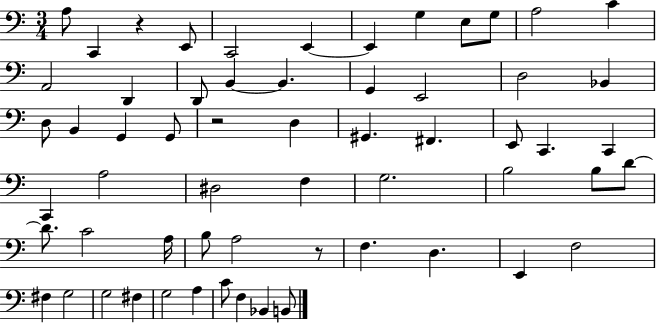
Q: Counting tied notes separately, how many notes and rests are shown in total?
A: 60